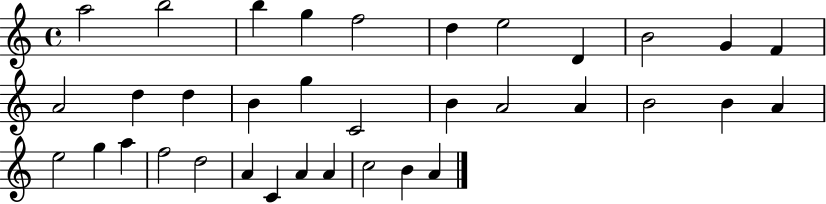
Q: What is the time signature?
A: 4/4